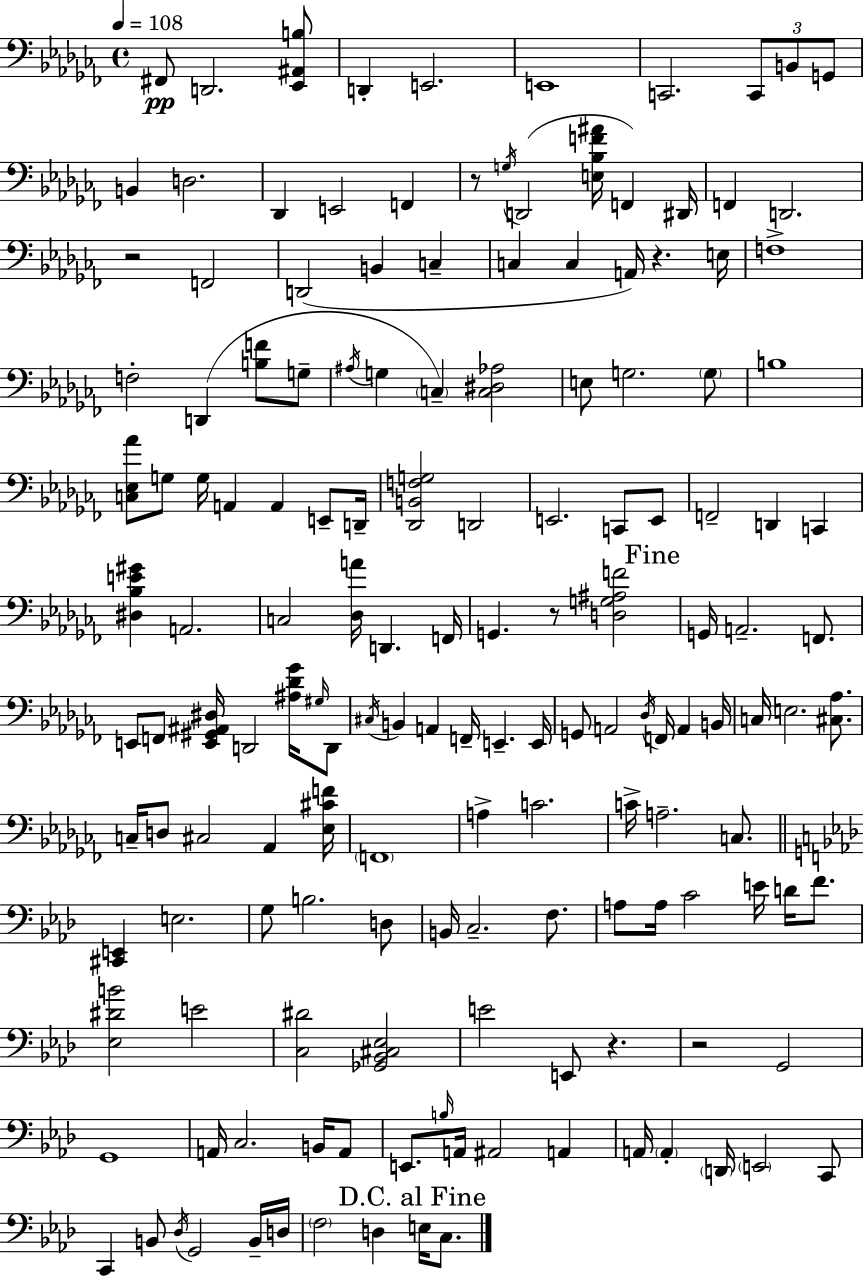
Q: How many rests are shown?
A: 6